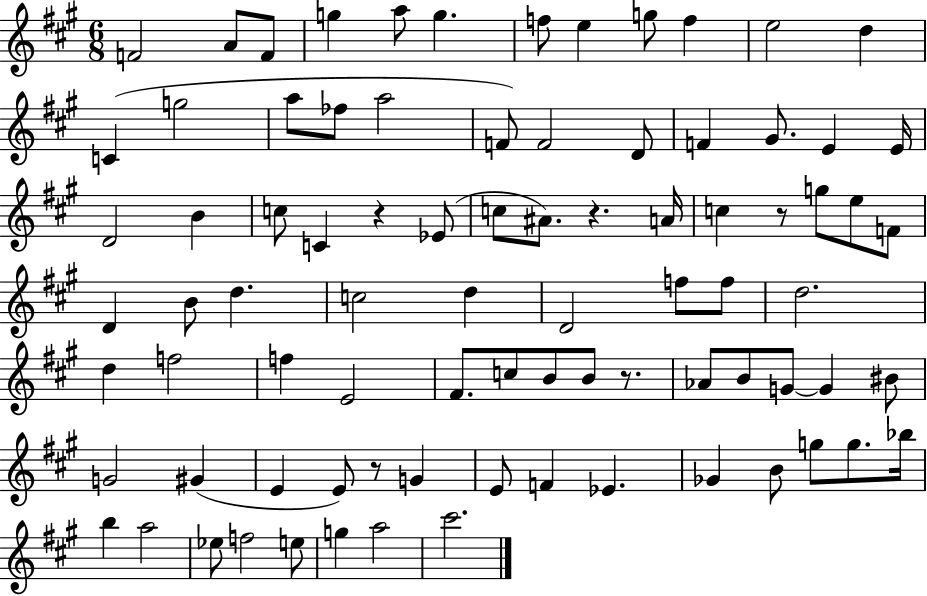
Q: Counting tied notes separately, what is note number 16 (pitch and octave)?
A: Fb5